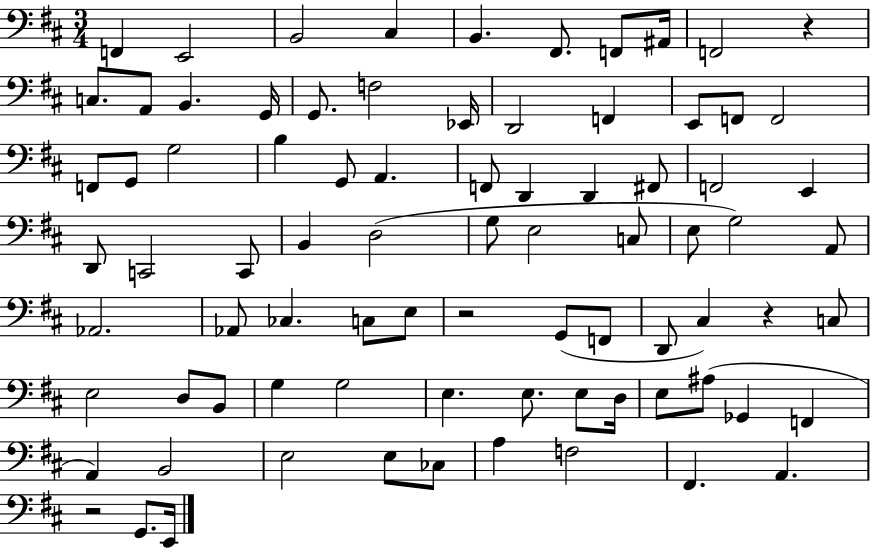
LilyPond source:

{
  \clef bass
  \numericTimeSignature
  \time 3/4
  \key d \major
  f,4 e,2 | b,2 cis4 | b,4. fis,8. f,8 ais,16 | f,2 r4 | \break c8. a,8 b,4. g,16 | g,8. f2 ees,16 | d,2 f,4 | e,8 f,8 f,2 | \break f,8 g,8 g2 | b4 g,8 a,4. | f,8 d,4 d,4 fis,8 | f,2 e,4 | \break d,8 c,2 c,8 | b,4 d2( | g8 e2 c8 | e8 g2) a,8 | \break aes,2. | aes,8 ces4. c8 e8 | r2 g,8( f,8 | d,8 cis4) r4 c8 | \break e2 d8 b,8 | g4 g2 | e4. e8. e8 d16 | e8 ais8( ges,4 f,4 | \break a,4) b,2 | e2 e8 ces8 | a4 f2 | fis,4. a,4. | \break r2 g,8. e,16 | \bar "|."
}